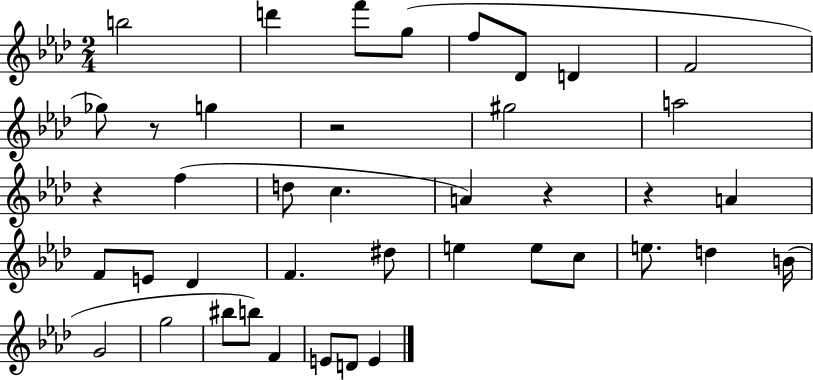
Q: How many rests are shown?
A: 5